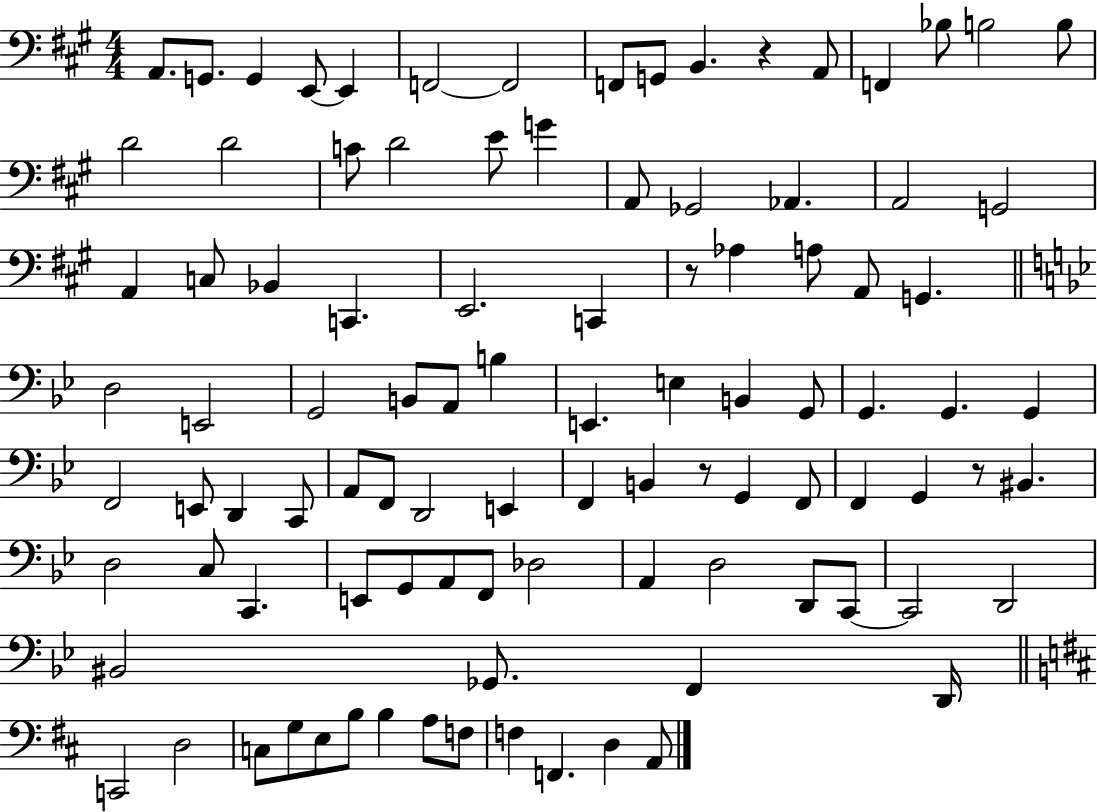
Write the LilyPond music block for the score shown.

{
  \clef bass
  \numericTimeSignature
  \time 4/4
  \key a \major
  a,8. g,8. g,4 e,8~ e,4 | f,2~ f,2 | f,8 g,8 b,4. r4 a,8 | f,4 bes8 b2 b8 | \break d'2 d'2 | c'8 d'2 e'8 g'4 | a,8 ges,2 aes,4. | a,2 g,2 | \break a,4 c8 bes,4 c,4. | e,2. c,4 | r8 aes4 a8 a,8 g,4. | \bar "||" \break \key g \minor d2 e,2 | g,2 b,8 a,8 b4 | e,4. e4 b,4 g,8 | g,4. g,4. g,4 | \break f,2 e,8 d,4 c,8 | a,8 f,8 d,2 e,4 | f,4 b,4 r8 g,4 f,8 | f,4 g,4 r8 bis,4. | \break d2 c8 c,4. | e,8 g,8 a,8 f,8 des2 | a,4 d2 d,8 c,8~ | c,2 d,2 | \break bis,2 ges,8. f,4 d,16 | \bar "||" \break \key b \minor c,2 d2 | c8 g8 e8 b8 b4 a8 f8 | f4 f,4. d4 a,8 | \bar "|."
}